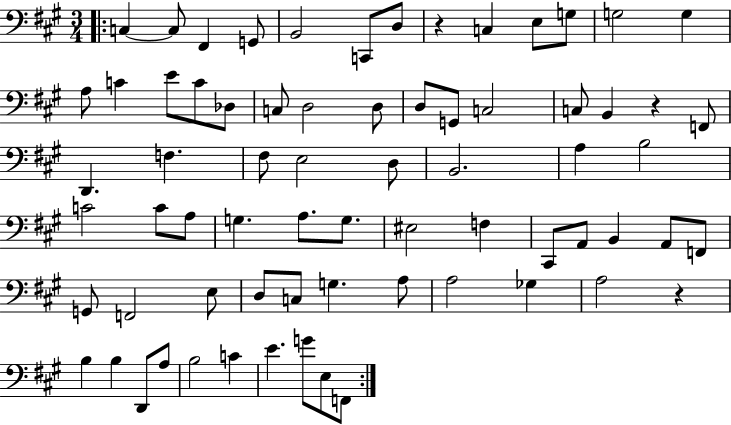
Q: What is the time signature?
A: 3/4